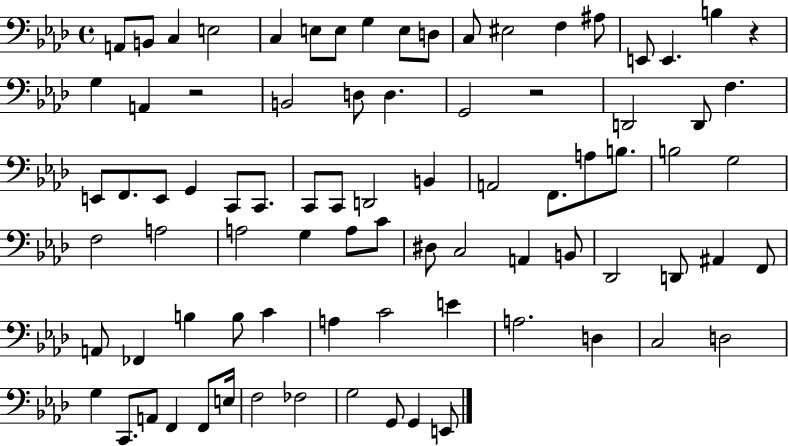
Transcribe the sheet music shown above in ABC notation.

X:1
T:
M:C
L:1/8
K:Ab clef=bass
=A,, =B,, C,2 =E,4 | C,2 =E, =E, G,2 =E, =D, | C, ^E,4 F,2 ^A, | =E,, =E,,3 =B,2 z2 |
G,2 =A,,2 z4 | =B,,4 =D, =D,3 | G,,4 z4 | =D,,4 =D,, F,3 |
=E,, F,,3/2 =E,, G,,2 C,, C,,3/2 | C,, C,, =D,,4 =B,,2 | =A,,4 F,,3/2 =A, =B,3/2 | =B,4 G,4 |
F,4 =A,4 | =A,4 G,2 =A, C | ^D, C,4 =A,,2 =B,, | D,,4 =D,, ^A,,2 F,, |
=A,, _F,,2 =B,2 =B, C2 | =A,2 C4 =E2 | =A,6 =D,2 | C,4 =D,4 |
G,2 C,,3/2 =A,, F,,2 F,, =E,/2 | F,4 _F,4 | G,4 G,, G,,2 =E,, |]